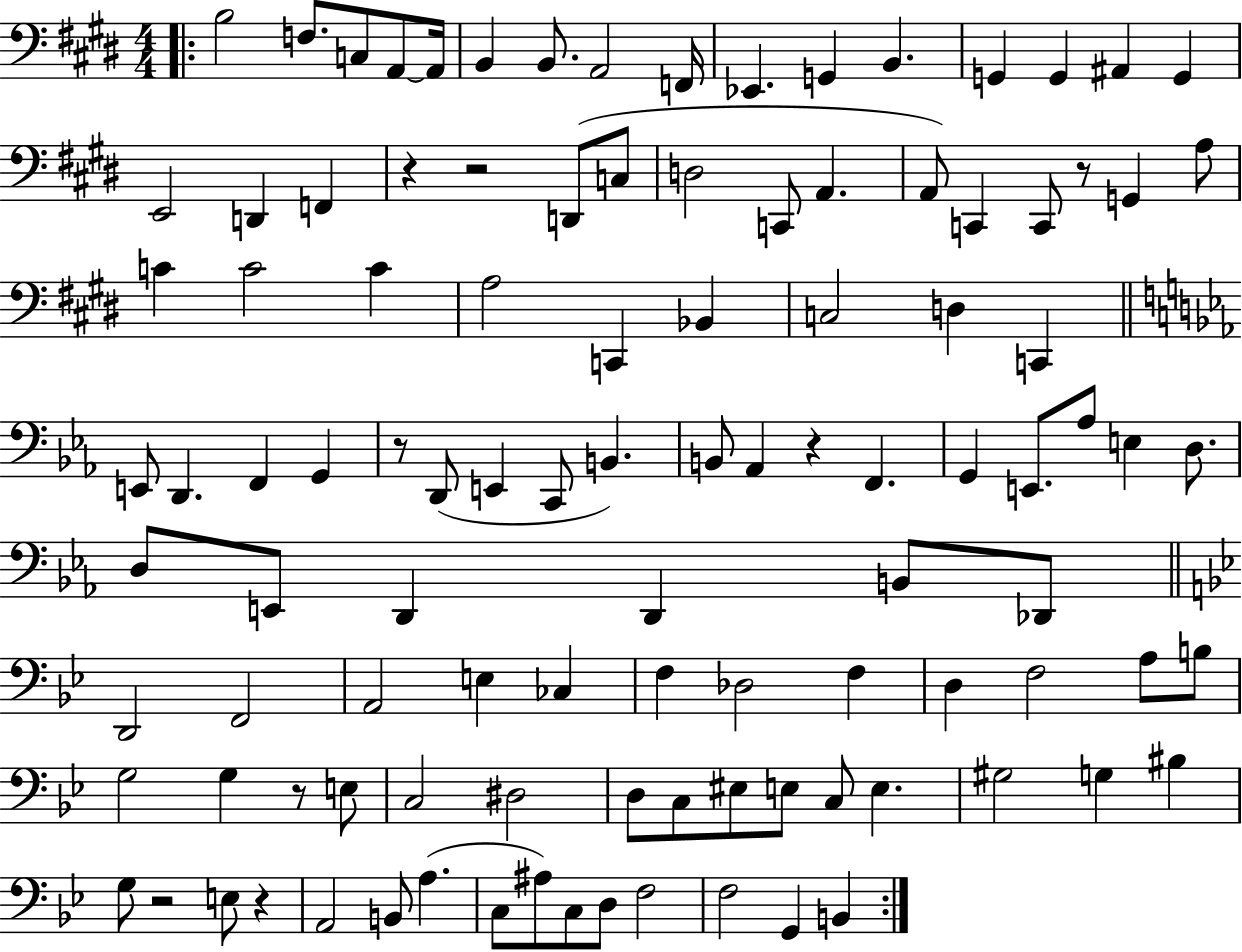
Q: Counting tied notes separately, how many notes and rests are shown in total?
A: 107